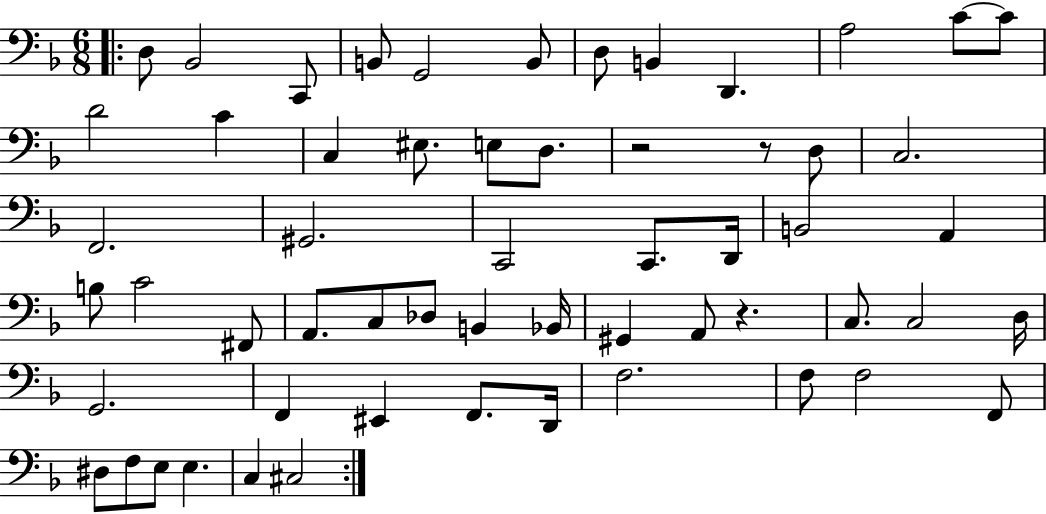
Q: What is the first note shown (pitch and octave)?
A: D3